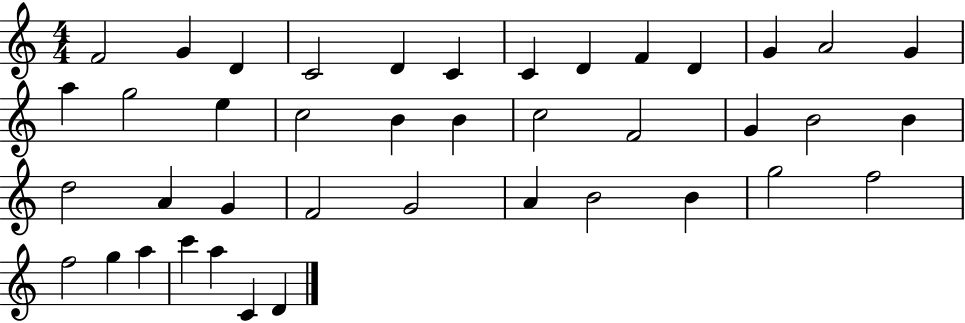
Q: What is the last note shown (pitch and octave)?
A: D4